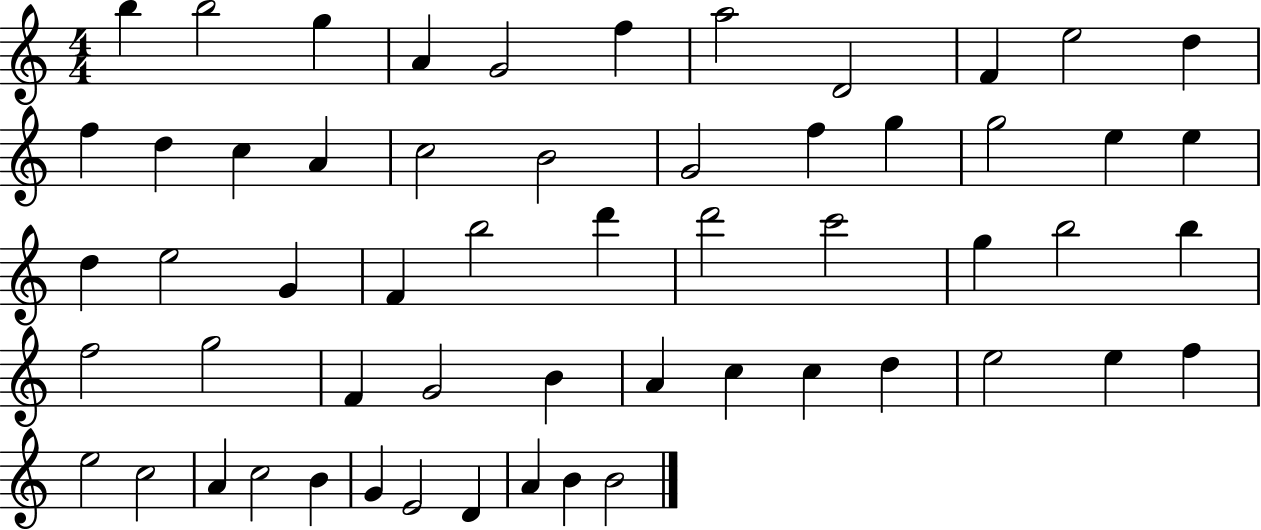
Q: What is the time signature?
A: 4/4